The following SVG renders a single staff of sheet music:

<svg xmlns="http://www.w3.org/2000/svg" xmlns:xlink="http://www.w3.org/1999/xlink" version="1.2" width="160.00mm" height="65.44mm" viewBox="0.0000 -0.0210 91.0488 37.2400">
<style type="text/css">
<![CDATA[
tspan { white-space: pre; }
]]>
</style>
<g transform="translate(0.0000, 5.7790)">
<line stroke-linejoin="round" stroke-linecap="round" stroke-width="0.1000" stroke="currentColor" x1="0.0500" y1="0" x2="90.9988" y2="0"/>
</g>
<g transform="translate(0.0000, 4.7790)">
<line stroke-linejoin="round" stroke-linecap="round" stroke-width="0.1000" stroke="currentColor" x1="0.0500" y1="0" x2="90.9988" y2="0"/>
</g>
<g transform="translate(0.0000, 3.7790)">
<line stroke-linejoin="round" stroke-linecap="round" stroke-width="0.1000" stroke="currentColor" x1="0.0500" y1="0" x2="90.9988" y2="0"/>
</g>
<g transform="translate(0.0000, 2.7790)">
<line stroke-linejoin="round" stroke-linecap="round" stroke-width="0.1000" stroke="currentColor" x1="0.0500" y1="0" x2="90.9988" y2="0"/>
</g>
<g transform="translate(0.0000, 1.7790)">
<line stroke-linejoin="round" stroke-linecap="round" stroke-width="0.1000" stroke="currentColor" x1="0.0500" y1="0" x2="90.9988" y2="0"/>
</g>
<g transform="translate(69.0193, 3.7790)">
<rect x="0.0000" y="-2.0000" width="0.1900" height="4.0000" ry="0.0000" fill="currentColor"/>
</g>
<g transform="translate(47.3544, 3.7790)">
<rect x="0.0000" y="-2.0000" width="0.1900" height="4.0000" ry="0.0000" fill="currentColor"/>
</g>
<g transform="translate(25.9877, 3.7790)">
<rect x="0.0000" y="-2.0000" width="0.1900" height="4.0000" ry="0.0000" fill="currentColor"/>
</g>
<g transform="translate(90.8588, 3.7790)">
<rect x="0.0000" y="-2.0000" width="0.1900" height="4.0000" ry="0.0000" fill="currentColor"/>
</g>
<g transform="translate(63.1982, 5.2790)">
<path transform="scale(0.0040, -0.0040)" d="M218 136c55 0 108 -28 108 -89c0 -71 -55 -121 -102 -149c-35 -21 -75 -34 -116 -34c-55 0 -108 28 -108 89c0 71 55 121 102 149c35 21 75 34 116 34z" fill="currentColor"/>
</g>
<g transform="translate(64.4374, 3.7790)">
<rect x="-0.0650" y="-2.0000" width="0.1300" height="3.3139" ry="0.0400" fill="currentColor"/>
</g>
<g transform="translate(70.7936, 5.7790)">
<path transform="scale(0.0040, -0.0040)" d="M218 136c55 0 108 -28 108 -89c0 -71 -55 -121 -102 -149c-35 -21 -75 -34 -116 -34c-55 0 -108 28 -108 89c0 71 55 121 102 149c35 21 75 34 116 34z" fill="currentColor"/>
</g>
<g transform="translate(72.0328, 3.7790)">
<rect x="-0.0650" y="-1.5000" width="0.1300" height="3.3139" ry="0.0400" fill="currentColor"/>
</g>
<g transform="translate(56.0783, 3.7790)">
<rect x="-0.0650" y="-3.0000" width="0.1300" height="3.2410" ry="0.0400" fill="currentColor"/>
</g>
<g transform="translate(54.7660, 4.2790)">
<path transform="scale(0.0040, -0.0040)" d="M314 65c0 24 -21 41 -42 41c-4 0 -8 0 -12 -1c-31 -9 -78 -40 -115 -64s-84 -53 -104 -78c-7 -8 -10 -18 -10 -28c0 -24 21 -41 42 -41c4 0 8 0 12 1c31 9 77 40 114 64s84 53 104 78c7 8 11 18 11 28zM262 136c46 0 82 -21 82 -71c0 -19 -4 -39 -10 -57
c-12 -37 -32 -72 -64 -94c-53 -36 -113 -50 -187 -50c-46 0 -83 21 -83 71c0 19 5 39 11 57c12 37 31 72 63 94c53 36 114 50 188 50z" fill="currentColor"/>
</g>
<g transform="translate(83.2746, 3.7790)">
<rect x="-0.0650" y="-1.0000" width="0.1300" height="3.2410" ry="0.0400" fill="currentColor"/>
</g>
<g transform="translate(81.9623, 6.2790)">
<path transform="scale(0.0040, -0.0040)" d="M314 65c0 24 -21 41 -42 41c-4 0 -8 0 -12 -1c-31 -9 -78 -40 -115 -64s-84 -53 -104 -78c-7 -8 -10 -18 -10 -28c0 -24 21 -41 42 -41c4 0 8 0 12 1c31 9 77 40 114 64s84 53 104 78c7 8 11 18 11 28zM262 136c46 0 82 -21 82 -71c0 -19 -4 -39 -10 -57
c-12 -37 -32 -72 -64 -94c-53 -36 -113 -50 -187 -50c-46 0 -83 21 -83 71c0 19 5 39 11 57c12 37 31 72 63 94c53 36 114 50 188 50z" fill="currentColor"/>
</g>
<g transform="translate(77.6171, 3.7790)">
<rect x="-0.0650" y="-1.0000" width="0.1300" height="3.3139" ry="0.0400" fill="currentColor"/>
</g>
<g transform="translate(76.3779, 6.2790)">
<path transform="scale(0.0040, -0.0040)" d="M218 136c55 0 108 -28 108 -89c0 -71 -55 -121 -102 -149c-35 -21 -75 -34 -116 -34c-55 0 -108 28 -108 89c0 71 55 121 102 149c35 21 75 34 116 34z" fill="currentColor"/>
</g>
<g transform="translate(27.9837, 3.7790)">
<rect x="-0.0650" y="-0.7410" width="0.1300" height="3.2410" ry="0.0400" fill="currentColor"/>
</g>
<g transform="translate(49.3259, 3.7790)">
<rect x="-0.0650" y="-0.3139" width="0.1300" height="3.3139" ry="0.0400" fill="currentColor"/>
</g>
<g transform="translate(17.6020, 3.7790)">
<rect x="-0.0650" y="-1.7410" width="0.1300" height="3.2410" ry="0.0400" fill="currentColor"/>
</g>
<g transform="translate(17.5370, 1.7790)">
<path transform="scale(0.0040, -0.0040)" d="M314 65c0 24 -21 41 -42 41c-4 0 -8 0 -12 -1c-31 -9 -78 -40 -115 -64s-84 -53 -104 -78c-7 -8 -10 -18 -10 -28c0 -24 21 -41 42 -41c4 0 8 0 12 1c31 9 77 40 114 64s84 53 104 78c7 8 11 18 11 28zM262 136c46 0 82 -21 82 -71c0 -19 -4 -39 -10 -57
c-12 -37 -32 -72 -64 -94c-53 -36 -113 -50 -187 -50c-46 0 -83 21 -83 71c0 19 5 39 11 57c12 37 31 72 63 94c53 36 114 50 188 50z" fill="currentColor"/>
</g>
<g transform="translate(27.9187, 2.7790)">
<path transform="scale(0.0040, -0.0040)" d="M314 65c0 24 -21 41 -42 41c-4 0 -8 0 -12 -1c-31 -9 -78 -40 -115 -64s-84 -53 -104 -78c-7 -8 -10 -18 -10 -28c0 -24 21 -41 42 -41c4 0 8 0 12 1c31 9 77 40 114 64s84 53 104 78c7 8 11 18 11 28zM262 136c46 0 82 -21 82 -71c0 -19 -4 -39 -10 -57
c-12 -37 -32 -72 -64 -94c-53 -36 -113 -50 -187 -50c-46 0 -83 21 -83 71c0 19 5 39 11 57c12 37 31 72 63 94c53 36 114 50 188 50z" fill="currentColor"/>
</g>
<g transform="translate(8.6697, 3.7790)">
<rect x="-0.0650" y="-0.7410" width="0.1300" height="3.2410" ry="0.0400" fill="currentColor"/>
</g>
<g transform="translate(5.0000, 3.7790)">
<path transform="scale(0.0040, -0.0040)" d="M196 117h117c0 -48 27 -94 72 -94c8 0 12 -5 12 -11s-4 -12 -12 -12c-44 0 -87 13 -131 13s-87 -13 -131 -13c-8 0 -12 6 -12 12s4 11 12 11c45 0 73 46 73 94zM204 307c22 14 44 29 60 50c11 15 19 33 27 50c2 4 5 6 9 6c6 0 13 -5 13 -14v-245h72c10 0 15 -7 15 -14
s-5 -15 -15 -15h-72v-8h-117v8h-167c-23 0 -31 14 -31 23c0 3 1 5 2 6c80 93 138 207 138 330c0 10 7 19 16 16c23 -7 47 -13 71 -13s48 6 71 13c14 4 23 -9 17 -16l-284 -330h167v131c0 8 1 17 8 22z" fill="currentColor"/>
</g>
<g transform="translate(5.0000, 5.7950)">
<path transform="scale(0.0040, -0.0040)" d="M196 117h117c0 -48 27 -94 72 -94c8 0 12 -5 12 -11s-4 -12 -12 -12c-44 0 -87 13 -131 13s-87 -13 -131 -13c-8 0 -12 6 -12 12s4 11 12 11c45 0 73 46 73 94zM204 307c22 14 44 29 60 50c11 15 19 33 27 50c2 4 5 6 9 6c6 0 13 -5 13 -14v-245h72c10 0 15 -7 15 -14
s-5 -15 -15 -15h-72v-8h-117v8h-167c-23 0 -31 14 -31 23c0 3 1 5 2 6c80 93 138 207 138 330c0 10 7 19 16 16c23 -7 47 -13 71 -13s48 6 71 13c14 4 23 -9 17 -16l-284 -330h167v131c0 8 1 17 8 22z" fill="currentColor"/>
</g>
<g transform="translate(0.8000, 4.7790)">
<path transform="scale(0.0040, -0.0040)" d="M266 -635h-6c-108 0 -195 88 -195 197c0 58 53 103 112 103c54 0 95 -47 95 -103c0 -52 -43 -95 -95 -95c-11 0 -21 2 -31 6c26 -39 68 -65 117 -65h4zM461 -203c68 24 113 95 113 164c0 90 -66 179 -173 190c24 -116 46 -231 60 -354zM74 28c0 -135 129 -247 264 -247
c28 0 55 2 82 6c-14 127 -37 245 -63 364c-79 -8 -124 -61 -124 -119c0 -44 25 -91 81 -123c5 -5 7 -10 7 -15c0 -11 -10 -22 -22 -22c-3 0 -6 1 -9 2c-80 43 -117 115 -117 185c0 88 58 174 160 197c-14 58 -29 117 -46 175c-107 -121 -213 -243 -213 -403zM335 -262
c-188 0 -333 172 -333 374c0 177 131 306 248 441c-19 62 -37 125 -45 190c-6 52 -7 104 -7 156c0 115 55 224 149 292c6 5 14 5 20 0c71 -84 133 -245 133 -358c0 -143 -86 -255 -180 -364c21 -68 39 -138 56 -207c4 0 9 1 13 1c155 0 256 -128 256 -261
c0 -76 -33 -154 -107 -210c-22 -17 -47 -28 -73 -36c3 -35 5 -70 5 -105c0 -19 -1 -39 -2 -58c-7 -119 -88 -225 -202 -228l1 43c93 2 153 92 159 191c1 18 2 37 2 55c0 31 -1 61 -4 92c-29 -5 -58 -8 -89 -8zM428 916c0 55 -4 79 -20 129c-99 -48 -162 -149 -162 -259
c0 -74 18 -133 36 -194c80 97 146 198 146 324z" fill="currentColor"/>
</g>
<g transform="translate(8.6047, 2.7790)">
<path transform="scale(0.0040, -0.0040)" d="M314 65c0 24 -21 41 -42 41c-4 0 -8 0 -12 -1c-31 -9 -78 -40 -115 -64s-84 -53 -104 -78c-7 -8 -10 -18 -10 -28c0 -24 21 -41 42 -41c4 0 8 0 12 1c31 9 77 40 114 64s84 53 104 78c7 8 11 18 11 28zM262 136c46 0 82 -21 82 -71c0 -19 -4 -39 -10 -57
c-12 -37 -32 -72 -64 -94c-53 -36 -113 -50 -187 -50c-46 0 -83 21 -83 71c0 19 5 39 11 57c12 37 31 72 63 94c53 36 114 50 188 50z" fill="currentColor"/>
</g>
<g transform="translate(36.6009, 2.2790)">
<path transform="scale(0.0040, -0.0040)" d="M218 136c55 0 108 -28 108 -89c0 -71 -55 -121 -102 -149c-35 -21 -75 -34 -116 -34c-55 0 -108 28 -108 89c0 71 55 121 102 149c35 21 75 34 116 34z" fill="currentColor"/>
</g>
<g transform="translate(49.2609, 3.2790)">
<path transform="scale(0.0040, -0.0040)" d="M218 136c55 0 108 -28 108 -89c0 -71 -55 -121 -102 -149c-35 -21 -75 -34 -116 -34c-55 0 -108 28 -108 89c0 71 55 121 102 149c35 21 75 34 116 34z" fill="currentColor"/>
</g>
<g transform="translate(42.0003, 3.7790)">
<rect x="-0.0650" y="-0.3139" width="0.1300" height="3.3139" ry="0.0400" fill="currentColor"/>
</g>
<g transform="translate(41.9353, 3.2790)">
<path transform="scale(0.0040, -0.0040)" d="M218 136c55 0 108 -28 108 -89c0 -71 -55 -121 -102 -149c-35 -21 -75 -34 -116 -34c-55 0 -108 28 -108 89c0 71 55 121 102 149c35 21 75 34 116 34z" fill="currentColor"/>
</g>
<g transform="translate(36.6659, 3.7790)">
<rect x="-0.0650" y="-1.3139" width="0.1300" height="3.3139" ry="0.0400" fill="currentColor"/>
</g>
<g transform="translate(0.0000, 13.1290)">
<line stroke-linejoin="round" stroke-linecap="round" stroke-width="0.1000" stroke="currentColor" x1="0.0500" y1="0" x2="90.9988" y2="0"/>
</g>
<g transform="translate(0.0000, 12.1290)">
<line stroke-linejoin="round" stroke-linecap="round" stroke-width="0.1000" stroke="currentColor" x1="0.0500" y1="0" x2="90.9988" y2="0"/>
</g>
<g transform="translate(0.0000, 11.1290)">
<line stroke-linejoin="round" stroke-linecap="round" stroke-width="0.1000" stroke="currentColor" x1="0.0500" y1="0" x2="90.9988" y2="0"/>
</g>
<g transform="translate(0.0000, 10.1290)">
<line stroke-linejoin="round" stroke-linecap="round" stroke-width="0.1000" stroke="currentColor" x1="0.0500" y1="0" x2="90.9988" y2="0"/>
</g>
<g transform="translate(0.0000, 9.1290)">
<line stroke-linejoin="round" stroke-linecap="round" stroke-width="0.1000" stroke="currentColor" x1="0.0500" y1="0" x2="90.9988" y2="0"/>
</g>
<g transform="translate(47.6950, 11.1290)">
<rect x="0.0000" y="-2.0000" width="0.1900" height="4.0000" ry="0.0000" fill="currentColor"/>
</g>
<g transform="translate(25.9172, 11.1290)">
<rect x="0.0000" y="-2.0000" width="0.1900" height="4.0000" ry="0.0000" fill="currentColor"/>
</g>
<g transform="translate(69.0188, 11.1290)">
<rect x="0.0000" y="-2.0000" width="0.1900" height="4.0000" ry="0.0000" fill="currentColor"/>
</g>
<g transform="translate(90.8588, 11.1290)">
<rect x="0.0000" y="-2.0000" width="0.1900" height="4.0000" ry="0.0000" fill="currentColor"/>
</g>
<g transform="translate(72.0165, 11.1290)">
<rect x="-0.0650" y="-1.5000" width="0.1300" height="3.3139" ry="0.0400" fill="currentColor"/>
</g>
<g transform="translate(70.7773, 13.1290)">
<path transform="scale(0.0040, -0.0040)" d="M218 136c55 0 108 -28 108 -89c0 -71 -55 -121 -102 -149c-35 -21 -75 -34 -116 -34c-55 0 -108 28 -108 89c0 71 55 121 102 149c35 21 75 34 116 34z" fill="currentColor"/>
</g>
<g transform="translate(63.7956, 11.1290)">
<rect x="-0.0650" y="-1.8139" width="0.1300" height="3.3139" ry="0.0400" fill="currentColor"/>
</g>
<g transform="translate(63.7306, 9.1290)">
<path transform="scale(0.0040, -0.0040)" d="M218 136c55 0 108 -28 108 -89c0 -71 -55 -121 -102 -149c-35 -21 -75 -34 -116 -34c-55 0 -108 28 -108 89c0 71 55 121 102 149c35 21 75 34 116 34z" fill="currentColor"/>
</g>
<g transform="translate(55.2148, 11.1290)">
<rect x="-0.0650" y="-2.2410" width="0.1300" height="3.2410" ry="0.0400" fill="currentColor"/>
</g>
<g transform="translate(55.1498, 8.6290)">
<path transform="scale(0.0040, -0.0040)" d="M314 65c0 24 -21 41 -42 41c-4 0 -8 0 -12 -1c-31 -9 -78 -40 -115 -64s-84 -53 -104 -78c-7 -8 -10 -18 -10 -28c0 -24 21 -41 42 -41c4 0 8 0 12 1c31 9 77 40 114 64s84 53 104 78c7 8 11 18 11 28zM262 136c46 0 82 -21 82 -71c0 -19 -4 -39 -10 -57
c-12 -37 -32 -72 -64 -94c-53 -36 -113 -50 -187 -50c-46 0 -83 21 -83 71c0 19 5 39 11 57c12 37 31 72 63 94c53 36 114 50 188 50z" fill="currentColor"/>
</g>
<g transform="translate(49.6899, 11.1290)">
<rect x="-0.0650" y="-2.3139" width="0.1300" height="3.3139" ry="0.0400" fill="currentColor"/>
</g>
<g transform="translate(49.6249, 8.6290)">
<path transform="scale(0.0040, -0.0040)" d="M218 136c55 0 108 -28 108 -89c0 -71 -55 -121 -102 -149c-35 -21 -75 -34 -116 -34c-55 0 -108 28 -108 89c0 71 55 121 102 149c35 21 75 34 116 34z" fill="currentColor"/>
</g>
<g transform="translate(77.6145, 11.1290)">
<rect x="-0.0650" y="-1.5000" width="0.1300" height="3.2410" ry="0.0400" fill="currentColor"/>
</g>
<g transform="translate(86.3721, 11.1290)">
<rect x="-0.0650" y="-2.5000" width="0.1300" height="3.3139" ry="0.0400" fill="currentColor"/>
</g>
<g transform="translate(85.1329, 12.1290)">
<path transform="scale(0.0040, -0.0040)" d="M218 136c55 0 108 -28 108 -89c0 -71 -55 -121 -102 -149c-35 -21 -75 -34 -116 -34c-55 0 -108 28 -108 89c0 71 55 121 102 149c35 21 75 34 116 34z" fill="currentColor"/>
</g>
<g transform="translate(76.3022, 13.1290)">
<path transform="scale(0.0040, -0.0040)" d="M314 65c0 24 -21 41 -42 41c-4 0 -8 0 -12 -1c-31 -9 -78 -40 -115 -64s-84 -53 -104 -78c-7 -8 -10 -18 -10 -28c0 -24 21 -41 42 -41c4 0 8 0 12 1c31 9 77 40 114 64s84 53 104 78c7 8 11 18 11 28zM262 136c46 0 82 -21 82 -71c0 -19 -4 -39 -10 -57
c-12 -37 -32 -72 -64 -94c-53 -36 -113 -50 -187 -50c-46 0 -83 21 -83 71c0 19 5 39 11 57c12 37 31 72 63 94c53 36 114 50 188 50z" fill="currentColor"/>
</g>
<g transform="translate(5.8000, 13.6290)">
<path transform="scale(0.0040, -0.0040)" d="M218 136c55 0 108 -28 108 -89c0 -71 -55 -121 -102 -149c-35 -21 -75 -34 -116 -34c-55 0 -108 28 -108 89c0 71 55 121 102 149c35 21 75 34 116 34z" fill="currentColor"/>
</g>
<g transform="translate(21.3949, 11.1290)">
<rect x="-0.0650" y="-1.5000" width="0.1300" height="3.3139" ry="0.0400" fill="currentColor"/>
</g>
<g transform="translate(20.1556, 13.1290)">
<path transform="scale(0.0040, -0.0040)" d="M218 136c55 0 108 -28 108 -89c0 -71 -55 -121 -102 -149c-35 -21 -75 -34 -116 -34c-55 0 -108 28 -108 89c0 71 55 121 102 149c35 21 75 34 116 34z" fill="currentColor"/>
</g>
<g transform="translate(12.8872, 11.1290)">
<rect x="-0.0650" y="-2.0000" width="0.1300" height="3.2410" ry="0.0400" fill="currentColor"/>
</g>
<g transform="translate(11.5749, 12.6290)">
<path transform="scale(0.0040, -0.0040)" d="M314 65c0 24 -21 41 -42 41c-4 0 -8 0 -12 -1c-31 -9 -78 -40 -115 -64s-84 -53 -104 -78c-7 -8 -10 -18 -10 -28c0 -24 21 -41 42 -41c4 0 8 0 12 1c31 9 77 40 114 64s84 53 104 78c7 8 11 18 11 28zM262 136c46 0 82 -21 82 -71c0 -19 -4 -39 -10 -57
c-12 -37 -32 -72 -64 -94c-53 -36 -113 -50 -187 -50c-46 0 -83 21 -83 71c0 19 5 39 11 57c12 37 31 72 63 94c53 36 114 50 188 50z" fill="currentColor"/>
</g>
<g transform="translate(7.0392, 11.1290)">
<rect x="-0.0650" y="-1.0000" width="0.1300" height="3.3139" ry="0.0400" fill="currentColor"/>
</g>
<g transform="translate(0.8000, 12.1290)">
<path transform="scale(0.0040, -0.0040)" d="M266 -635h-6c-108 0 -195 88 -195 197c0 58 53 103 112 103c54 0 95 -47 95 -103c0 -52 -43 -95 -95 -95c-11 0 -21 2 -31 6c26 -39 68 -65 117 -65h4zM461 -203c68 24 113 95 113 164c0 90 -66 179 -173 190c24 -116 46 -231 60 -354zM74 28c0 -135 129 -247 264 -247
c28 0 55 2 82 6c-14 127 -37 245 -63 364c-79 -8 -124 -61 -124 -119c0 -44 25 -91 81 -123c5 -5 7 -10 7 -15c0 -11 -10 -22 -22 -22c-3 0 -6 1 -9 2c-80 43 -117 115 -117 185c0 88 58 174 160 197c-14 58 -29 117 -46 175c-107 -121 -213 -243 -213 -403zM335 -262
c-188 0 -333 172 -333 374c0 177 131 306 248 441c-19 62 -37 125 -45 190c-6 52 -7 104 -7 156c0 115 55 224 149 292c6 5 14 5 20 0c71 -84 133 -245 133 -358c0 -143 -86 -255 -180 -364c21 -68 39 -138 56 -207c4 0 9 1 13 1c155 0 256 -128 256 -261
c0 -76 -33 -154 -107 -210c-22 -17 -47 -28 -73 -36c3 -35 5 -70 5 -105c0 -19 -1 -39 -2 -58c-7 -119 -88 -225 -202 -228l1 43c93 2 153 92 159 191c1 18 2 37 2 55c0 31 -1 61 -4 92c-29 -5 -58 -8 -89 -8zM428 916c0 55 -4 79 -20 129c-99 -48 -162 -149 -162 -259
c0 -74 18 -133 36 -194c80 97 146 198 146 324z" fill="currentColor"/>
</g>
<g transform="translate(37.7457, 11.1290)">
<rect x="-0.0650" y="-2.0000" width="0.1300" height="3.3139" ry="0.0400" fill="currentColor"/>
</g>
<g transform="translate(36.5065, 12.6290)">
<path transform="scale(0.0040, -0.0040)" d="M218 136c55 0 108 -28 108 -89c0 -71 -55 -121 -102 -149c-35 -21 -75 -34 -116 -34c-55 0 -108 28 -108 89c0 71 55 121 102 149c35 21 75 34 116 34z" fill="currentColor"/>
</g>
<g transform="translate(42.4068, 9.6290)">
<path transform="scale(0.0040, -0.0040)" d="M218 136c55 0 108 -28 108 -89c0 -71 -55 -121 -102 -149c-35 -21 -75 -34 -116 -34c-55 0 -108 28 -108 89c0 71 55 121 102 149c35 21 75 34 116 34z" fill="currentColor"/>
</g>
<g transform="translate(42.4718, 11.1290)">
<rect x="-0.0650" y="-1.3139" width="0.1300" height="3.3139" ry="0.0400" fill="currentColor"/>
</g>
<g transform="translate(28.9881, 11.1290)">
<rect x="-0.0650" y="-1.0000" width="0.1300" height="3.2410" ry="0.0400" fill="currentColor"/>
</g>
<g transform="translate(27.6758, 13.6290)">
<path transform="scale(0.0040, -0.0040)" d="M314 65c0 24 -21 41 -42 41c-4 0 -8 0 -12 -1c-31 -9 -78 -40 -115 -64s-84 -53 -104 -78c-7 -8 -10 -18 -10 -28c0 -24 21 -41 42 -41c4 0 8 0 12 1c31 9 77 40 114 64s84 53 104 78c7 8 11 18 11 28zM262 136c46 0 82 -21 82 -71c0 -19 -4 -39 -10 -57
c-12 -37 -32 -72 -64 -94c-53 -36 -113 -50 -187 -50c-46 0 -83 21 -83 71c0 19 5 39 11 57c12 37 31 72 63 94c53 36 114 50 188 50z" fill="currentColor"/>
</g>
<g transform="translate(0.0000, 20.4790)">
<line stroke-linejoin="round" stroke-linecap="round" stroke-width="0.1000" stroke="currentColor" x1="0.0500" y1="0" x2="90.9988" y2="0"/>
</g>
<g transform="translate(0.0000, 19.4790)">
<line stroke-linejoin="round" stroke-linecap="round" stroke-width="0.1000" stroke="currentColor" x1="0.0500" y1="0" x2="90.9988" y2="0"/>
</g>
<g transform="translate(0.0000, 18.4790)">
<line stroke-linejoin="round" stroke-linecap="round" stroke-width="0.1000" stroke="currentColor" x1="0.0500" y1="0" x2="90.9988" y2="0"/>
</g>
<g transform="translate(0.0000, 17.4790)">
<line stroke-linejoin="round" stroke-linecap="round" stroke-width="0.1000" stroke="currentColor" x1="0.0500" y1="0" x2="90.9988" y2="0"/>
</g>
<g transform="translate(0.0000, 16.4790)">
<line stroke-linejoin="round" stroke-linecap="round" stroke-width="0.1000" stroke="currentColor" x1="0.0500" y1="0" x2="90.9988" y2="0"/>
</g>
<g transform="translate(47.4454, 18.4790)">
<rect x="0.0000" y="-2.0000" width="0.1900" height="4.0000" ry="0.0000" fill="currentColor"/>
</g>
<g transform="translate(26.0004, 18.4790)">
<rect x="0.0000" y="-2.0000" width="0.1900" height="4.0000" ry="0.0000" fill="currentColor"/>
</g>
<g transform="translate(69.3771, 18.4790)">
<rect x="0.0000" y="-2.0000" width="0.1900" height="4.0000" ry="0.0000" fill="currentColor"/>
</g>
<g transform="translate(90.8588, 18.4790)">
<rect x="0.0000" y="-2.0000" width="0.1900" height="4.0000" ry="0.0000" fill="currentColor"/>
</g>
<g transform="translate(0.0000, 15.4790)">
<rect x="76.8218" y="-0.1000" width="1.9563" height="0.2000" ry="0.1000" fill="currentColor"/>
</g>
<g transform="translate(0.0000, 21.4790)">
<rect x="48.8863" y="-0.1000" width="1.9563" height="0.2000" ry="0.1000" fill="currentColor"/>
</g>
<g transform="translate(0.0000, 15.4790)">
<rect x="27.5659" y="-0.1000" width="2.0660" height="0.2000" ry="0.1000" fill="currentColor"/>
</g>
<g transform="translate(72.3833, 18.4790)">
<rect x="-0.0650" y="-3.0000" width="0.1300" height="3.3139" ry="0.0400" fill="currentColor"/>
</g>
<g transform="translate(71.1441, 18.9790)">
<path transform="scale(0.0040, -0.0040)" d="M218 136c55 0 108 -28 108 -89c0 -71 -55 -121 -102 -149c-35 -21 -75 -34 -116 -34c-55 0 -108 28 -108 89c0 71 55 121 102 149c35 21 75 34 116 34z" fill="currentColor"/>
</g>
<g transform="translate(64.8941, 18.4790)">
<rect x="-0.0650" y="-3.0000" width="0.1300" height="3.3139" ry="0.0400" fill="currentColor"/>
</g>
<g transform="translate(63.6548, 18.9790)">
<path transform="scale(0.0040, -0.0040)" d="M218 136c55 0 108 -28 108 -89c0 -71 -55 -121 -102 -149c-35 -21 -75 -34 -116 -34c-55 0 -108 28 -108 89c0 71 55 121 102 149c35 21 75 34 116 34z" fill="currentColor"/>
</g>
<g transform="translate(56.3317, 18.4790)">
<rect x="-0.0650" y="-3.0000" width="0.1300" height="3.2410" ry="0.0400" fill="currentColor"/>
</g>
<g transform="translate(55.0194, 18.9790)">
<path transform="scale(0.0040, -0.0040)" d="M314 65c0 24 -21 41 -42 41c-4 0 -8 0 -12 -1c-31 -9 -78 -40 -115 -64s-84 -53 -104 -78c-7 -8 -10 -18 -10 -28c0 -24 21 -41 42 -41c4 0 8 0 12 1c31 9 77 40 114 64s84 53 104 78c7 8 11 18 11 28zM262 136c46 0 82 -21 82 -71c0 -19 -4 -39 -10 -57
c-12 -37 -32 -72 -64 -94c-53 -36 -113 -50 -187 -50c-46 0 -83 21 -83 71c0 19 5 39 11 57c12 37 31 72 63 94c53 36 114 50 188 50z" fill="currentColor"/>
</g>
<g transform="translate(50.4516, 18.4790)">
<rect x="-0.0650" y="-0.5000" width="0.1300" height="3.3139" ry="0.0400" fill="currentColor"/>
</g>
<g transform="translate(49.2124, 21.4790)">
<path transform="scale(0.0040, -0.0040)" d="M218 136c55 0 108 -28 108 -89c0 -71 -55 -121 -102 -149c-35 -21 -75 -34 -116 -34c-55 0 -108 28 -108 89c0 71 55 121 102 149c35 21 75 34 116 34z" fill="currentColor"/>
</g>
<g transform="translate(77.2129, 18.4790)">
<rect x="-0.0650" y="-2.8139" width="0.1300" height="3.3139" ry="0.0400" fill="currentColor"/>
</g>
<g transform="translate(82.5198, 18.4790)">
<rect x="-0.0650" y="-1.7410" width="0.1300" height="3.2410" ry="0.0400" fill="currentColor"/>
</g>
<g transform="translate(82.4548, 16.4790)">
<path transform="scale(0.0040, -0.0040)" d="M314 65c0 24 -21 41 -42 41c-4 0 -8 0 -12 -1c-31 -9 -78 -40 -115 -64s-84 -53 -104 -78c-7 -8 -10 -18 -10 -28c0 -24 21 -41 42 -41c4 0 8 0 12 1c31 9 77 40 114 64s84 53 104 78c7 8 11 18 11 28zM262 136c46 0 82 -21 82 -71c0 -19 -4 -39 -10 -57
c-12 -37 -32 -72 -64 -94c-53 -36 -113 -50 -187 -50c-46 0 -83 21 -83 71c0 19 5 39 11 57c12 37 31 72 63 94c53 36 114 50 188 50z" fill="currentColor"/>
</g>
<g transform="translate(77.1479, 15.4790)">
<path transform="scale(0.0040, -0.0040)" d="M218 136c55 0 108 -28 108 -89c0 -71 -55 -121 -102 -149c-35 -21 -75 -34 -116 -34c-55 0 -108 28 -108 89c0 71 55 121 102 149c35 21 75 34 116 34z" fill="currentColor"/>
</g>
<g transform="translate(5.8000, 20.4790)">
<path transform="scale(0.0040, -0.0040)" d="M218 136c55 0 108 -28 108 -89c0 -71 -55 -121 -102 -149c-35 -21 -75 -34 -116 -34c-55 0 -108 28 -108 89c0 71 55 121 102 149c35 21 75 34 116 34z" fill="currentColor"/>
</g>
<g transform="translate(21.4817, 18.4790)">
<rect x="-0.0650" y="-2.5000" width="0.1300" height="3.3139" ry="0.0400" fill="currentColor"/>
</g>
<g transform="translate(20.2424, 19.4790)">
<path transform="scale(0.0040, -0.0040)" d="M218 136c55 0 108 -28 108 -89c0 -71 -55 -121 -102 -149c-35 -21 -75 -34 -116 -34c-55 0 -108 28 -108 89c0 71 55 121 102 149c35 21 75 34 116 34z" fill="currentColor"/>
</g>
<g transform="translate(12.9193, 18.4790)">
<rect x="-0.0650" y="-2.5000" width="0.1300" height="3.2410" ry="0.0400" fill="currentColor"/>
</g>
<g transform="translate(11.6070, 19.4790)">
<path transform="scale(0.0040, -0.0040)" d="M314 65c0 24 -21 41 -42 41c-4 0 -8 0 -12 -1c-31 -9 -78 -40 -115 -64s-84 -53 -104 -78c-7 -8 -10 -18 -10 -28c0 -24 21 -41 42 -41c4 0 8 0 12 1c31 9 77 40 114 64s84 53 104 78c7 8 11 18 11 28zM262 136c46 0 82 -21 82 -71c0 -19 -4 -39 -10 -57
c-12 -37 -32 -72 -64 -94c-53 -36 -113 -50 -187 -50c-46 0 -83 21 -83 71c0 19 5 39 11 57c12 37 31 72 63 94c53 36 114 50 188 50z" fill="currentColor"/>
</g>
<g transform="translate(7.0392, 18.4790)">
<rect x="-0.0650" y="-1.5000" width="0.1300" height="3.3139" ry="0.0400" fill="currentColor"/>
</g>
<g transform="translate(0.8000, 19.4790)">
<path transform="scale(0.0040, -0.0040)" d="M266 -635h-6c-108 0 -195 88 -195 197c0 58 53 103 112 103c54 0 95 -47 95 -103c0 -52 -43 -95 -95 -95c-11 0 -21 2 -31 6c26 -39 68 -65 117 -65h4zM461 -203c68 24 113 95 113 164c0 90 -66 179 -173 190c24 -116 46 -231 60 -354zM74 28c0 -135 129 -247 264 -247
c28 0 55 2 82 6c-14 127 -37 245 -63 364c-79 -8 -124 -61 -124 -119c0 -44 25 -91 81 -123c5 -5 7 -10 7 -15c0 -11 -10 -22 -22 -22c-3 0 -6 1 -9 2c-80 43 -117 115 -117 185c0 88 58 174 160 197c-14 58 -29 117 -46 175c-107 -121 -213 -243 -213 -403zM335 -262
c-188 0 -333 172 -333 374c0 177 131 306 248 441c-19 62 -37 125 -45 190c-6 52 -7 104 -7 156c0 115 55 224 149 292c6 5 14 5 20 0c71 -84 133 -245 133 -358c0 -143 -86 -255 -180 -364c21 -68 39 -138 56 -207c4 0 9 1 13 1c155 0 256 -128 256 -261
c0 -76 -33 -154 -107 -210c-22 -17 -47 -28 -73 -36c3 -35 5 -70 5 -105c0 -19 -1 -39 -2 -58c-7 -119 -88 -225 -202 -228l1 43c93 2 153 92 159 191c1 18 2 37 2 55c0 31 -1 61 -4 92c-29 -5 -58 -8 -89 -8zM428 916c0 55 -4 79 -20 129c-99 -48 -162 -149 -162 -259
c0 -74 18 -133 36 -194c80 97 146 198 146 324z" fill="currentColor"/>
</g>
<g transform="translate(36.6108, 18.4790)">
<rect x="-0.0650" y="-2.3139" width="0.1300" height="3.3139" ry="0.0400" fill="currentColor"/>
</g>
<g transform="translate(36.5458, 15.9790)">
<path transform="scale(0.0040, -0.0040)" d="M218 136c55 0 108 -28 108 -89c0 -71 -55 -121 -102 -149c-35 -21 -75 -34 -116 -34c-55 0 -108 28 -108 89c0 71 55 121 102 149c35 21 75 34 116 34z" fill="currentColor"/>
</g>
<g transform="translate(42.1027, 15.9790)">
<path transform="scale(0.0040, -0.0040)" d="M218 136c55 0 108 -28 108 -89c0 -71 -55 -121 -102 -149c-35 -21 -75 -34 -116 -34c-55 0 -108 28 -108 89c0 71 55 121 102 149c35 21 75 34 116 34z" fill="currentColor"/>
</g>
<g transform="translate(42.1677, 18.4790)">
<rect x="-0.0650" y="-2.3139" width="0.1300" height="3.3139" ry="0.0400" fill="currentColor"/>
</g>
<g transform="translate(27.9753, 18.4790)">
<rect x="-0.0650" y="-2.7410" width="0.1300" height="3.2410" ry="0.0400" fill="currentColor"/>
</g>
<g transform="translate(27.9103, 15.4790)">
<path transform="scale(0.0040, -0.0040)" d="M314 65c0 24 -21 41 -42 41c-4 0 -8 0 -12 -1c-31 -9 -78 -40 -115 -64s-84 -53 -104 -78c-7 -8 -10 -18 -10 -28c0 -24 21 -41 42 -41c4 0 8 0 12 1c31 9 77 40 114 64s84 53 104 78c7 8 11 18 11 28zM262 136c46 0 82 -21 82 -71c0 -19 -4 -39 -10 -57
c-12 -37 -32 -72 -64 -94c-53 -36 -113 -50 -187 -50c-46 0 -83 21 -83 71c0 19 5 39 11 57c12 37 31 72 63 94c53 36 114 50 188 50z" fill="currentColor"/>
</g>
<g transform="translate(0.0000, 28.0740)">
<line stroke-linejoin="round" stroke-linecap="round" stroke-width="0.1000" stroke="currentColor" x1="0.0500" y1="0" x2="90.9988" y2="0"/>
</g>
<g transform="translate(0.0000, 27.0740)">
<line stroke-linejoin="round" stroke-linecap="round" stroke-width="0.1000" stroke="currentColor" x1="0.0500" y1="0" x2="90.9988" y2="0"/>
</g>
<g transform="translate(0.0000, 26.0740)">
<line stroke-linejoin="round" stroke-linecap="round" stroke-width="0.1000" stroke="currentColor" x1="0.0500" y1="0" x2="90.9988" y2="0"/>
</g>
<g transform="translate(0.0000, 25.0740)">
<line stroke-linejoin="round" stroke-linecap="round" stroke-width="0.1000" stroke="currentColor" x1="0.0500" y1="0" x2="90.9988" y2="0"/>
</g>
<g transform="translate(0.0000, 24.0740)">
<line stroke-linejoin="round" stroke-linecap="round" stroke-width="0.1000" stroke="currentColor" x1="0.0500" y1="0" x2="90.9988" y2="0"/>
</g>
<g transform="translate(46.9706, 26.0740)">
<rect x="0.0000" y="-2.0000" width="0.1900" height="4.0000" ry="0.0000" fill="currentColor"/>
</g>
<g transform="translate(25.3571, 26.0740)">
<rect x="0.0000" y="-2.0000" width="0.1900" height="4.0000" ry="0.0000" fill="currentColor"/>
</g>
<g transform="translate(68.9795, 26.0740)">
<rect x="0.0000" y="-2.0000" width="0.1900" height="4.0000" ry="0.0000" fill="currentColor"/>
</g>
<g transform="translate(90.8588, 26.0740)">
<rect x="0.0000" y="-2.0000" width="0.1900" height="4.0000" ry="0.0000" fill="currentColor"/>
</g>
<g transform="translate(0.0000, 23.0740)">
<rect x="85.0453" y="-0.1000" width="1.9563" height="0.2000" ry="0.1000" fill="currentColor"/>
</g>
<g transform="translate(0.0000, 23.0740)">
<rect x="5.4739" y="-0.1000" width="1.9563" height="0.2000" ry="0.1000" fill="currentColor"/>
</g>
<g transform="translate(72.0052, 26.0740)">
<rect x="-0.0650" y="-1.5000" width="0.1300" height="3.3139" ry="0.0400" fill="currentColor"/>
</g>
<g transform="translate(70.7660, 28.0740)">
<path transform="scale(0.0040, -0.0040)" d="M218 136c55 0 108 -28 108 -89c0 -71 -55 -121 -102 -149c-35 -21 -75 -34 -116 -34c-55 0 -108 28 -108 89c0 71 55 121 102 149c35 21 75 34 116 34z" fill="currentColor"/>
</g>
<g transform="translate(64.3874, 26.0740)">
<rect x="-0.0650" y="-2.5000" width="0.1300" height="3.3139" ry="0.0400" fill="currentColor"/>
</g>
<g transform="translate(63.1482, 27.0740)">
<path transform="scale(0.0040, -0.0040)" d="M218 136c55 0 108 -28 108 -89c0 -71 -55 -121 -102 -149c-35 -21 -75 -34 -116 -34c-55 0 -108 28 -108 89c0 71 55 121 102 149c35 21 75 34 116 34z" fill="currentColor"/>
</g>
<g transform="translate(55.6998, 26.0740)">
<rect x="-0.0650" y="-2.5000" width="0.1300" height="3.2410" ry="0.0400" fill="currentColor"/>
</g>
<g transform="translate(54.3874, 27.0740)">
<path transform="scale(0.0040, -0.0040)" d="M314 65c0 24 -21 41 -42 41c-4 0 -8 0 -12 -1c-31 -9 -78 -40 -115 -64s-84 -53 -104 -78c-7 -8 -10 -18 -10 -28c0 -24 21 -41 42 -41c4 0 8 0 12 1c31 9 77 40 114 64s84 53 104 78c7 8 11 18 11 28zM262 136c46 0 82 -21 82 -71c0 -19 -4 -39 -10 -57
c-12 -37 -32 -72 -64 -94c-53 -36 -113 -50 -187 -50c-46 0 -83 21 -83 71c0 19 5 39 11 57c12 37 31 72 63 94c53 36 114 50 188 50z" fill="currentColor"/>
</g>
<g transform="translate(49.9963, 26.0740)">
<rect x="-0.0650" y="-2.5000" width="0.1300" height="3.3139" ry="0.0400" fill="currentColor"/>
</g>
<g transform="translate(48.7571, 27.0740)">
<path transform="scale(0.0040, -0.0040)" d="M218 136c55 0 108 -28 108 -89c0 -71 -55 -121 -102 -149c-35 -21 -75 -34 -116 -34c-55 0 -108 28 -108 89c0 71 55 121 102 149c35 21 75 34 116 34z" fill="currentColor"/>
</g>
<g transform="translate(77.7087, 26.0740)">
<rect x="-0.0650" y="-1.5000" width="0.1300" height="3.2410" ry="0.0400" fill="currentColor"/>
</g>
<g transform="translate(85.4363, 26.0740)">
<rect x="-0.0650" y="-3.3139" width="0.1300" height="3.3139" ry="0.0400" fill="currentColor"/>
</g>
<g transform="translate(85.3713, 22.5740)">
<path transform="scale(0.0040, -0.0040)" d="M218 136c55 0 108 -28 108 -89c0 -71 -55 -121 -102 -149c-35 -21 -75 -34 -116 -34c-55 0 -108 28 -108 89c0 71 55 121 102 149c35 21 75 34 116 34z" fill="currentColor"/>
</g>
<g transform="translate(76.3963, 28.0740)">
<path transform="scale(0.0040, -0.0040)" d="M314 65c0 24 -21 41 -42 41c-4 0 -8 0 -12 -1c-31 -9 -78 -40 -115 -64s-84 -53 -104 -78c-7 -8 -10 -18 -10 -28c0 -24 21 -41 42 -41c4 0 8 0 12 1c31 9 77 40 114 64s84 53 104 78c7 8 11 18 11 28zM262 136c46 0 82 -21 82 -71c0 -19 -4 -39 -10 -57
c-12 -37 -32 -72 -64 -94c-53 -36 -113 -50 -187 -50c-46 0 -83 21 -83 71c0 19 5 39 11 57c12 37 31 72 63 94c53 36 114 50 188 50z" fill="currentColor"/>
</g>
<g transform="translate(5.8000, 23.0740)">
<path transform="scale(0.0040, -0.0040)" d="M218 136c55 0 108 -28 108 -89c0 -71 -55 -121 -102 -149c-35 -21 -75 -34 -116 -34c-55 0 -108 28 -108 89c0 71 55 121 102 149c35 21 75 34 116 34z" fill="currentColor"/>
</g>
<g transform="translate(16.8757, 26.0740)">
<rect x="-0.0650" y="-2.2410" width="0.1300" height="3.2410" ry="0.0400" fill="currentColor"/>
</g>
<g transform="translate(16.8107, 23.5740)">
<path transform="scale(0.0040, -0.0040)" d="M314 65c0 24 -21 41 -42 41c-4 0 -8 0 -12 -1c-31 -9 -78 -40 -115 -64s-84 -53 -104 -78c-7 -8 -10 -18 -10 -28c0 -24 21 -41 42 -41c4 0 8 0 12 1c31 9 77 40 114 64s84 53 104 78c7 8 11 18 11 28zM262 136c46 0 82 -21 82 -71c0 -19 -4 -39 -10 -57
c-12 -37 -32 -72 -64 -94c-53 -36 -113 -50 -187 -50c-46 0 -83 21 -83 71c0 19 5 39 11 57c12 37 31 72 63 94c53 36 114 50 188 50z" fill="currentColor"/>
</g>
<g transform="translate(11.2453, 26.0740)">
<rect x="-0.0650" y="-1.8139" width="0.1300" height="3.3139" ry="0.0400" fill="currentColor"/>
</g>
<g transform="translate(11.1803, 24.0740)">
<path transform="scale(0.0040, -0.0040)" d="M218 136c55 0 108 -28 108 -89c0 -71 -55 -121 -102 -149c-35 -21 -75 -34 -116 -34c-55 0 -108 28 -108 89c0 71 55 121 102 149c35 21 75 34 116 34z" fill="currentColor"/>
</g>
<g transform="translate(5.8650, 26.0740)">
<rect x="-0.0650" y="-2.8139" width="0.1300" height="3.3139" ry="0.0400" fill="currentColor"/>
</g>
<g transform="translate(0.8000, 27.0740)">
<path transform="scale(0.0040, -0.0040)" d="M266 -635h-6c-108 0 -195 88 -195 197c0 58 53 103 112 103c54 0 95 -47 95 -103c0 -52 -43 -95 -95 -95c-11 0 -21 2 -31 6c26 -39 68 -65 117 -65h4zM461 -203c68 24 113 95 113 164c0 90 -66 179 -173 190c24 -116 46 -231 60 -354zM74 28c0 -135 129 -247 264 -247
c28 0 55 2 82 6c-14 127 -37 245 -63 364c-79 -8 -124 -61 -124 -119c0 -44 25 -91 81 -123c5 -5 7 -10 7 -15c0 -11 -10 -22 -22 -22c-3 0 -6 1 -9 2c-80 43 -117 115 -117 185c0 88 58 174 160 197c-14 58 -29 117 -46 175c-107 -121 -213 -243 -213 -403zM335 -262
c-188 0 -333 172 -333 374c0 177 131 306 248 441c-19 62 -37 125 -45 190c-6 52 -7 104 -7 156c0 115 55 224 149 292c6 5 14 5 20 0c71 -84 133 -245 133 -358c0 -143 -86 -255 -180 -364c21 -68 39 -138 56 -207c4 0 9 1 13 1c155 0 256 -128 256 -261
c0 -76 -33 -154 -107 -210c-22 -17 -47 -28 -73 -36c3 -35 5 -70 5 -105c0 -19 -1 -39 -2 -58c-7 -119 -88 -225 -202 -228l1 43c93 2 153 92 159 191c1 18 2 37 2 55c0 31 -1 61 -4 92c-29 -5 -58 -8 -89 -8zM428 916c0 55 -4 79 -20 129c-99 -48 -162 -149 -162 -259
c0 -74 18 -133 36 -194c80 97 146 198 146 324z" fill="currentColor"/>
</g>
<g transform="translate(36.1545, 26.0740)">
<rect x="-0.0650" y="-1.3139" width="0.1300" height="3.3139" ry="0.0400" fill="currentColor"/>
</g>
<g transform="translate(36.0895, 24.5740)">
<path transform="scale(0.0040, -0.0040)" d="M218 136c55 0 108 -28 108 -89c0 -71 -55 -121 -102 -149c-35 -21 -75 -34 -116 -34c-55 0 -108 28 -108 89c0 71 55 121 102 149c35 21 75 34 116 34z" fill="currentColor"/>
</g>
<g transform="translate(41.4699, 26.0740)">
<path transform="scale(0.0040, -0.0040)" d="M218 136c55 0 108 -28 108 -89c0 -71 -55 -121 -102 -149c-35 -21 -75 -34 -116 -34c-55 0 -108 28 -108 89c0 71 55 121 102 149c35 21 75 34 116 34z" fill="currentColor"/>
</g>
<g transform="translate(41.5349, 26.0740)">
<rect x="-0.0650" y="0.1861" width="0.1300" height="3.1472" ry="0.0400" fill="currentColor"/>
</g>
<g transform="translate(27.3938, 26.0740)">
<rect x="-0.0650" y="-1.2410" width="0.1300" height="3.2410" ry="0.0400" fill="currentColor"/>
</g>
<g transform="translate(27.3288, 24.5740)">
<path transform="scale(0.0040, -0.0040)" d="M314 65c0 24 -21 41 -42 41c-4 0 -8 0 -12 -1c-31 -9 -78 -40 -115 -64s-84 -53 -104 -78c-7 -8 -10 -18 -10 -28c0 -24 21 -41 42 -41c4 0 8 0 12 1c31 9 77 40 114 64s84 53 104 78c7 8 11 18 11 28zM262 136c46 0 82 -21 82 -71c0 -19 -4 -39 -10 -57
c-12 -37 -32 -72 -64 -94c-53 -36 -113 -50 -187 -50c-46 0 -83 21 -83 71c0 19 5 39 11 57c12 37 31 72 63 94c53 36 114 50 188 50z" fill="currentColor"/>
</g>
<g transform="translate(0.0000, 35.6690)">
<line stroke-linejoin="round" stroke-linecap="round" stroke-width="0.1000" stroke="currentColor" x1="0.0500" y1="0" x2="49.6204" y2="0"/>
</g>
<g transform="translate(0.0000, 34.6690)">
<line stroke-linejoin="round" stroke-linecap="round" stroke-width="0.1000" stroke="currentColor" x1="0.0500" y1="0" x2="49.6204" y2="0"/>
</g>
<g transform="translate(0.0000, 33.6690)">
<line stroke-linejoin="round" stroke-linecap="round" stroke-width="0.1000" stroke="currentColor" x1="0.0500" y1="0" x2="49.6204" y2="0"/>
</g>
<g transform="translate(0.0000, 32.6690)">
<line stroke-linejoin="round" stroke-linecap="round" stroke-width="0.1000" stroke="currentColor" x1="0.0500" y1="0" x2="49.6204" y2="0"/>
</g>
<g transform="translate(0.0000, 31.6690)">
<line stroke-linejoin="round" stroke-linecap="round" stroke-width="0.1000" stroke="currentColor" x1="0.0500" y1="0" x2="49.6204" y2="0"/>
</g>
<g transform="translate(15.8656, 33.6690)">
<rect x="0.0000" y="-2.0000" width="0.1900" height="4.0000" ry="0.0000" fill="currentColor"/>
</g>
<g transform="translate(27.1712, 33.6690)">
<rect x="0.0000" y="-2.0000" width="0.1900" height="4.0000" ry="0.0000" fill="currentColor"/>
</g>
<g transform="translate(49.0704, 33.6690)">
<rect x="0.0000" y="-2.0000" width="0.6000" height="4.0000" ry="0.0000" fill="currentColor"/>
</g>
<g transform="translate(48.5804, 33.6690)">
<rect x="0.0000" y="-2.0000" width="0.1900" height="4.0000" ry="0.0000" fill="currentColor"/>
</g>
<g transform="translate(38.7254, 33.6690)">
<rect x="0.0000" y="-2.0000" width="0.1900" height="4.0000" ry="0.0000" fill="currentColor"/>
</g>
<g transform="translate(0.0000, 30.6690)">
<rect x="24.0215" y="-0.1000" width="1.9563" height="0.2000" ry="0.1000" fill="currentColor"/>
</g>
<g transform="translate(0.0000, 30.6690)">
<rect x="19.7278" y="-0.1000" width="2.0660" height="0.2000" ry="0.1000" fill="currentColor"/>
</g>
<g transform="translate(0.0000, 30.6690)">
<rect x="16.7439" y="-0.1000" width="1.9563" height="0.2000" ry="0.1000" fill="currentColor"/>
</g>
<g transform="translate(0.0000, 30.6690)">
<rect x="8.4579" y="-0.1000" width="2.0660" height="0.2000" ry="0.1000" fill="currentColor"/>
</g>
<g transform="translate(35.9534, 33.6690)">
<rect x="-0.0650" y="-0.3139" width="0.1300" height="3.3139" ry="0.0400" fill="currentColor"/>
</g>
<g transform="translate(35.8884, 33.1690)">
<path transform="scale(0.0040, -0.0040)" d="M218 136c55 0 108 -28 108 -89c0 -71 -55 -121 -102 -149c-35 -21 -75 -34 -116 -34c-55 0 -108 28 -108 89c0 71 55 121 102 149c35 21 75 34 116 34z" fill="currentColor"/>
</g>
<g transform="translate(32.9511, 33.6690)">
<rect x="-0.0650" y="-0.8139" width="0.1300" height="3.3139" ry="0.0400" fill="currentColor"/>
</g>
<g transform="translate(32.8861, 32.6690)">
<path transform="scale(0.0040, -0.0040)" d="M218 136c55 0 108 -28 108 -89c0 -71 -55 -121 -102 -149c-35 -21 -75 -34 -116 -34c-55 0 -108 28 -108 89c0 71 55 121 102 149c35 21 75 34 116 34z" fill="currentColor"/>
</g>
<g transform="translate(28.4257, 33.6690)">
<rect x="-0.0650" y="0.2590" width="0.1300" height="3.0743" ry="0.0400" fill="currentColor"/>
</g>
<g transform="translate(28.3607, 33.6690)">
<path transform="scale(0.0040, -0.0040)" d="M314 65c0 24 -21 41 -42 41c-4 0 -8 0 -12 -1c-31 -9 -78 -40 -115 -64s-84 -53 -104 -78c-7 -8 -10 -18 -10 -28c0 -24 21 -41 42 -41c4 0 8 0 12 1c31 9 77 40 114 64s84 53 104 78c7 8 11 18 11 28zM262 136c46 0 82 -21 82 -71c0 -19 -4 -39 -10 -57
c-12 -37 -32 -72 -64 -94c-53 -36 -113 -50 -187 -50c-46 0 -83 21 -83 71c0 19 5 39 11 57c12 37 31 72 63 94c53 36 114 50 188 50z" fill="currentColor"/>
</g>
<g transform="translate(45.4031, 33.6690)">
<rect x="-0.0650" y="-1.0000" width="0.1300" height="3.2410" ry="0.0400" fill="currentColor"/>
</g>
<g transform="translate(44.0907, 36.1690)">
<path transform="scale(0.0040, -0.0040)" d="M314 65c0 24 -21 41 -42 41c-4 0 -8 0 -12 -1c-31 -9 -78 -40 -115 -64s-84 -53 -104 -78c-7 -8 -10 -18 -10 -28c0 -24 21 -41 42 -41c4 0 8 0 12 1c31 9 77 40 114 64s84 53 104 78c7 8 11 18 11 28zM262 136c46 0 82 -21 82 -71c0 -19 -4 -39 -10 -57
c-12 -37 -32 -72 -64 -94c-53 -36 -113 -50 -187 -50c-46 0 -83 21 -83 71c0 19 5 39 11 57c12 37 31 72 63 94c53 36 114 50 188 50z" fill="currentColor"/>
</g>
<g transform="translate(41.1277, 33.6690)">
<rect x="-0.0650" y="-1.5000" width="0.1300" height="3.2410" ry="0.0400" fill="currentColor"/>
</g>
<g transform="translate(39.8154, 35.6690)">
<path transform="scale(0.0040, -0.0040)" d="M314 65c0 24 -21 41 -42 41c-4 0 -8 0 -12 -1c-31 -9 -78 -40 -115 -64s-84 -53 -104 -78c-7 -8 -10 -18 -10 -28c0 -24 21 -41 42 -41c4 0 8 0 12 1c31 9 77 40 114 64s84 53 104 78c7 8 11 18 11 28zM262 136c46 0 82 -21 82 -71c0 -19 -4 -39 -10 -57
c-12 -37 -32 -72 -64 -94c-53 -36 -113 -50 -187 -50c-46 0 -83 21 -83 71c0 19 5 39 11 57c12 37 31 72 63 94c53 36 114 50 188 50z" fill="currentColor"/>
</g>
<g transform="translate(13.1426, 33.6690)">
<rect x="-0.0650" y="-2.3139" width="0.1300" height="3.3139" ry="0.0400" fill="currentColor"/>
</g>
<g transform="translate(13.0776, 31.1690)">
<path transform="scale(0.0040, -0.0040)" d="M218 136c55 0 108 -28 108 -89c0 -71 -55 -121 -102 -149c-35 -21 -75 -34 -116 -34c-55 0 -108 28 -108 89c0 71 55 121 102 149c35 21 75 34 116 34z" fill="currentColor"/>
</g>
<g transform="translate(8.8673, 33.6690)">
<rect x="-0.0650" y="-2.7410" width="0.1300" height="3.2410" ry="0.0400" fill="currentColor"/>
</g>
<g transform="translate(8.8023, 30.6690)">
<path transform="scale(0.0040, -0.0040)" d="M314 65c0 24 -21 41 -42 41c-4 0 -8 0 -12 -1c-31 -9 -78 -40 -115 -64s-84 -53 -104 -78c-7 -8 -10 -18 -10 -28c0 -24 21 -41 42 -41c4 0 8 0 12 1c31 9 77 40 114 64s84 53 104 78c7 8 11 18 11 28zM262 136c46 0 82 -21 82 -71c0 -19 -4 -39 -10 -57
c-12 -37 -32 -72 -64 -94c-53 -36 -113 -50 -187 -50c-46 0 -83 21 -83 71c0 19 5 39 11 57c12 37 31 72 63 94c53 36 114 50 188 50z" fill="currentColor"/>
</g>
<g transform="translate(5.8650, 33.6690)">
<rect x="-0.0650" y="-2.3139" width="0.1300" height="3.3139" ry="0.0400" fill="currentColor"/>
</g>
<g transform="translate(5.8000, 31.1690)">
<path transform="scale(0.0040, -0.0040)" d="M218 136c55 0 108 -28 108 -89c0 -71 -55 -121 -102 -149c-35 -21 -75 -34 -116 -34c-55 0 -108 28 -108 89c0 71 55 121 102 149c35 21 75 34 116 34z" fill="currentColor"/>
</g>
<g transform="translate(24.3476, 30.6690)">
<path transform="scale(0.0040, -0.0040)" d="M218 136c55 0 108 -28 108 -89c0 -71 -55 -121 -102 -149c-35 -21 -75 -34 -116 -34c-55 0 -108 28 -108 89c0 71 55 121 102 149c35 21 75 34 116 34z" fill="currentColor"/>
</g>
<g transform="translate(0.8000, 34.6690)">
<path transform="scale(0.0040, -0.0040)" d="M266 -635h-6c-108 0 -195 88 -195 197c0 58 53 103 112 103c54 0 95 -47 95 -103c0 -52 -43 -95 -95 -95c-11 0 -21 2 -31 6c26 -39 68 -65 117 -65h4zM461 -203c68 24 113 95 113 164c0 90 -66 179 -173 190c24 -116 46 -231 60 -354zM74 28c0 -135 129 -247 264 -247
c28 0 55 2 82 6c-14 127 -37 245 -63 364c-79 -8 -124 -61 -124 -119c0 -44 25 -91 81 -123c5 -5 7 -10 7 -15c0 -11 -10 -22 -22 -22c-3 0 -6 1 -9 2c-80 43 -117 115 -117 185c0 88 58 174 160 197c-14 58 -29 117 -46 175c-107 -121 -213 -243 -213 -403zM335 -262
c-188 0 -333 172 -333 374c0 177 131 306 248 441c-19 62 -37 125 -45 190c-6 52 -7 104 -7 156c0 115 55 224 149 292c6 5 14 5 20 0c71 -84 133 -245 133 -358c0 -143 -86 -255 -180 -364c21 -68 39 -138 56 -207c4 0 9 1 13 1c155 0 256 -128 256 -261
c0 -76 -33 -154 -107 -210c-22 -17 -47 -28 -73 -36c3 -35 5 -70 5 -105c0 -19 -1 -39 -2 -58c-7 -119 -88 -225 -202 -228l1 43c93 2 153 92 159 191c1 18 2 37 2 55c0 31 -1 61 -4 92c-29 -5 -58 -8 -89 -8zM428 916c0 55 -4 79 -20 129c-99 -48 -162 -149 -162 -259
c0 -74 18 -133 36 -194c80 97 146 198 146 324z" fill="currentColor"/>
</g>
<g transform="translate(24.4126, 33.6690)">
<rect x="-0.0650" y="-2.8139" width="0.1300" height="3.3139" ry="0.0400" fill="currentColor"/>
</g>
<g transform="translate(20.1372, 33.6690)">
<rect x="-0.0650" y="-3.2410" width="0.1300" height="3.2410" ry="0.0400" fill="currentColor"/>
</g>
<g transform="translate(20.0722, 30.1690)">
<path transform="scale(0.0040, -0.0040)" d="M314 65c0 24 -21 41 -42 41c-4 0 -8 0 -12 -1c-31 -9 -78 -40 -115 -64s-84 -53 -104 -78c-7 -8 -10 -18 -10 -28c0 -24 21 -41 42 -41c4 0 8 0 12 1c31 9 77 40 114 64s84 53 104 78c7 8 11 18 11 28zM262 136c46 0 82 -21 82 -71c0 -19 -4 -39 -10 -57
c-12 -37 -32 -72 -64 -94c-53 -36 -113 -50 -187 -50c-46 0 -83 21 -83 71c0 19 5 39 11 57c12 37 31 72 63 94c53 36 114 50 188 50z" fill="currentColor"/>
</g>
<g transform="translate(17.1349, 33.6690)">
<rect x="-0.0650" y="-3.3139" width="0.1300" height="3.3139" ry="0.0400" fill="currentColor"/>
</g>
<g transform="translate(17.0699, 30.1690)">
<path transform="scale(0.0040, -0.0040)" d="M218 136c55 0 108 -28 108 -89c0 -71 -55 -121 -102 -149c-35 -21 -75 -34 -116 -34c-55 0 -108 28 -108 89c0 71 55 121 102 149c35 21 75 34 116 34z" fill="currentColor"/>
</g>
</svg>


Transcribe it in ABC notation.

X:1
T:
M:4/4
L:1/8
K:C
d4 f4 | d4 e2 c2 | c2 A4 F2 | E2 D2 D4 |
D2 F4 E2 | D4 F2 e2 | g2 g4 f2 | E2 E4 G2 |
E2 G4 G2 | a4 g2 g2 | C2 A4 A2 | A2 a2 f4 |
a2 f2 g4 | e4 e2 B2 | G2 G4 G2 | E2 E4 b2 |
g2 a4 g2 | b2 b4 a2 | B4 d2 c2 | E4 D4 |]